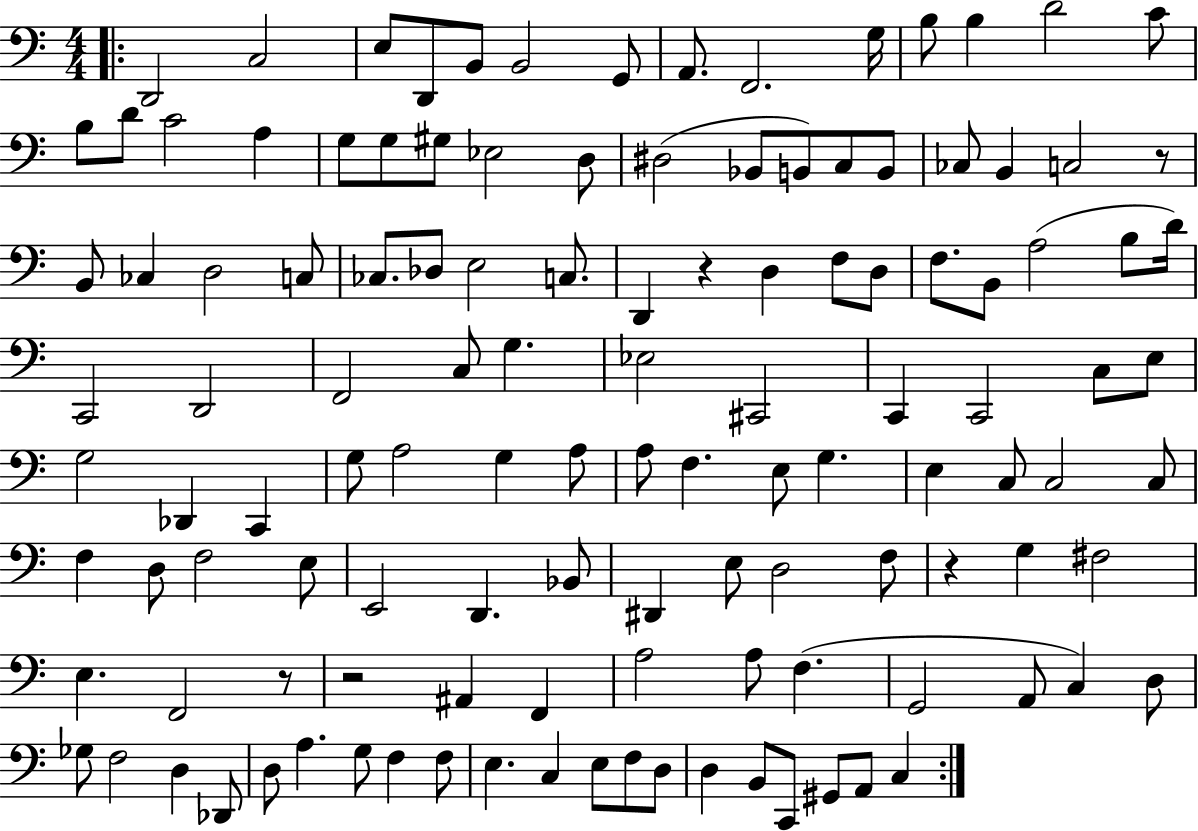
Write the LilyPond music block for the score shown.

{
  \clef bass
  \numericTimeSignature
  \time 4/4
  \key c \major
  \repeat volta 2 { \bar ".|:" d,2 c2 | e8 d,8 b,8 b,2 g,8 | a,8. f,2. g16 | b8 b4 d'2 c'8 | \break b8 d'8 c'2 a4 | g8 g8 gis8 ees2 d8 | dis2( bes,8 b,8) c8 b,8 | ces8 b,4 c2 r8 | \break b,8 ces4 d2 c8 | ces8. des8 e2 c8. | d,4 r4 d4 f8 d8 | f8. b,8 a2( b8 d'16) | \break c,2 d,2 | f,2 c8 g4. | ees2 cis,2 | c,4 c,2 c8 e8 | \break g2 des,4 c,4 | g8 a2 g4 a8 | a8 f4. e8 g4. | e4 c8 c2 c8 | \break f4 d8 f2 e8 | e,2 d,4. bes,8 | dis,4 e8 d2 f8 | r4 g4 fis2 | \break e4. f,2 r8 | r2 ais,4 f,4 | a2 a8 f4.( | g,2 a,8 c4) d8 | \break ges8 f2 d4 des,8 | d8 a4. g8 f4 f8 | e4. c4 e8 f8 d8 | d4 b,8 c,8 gis,8 a,8 c4 | \break }
}